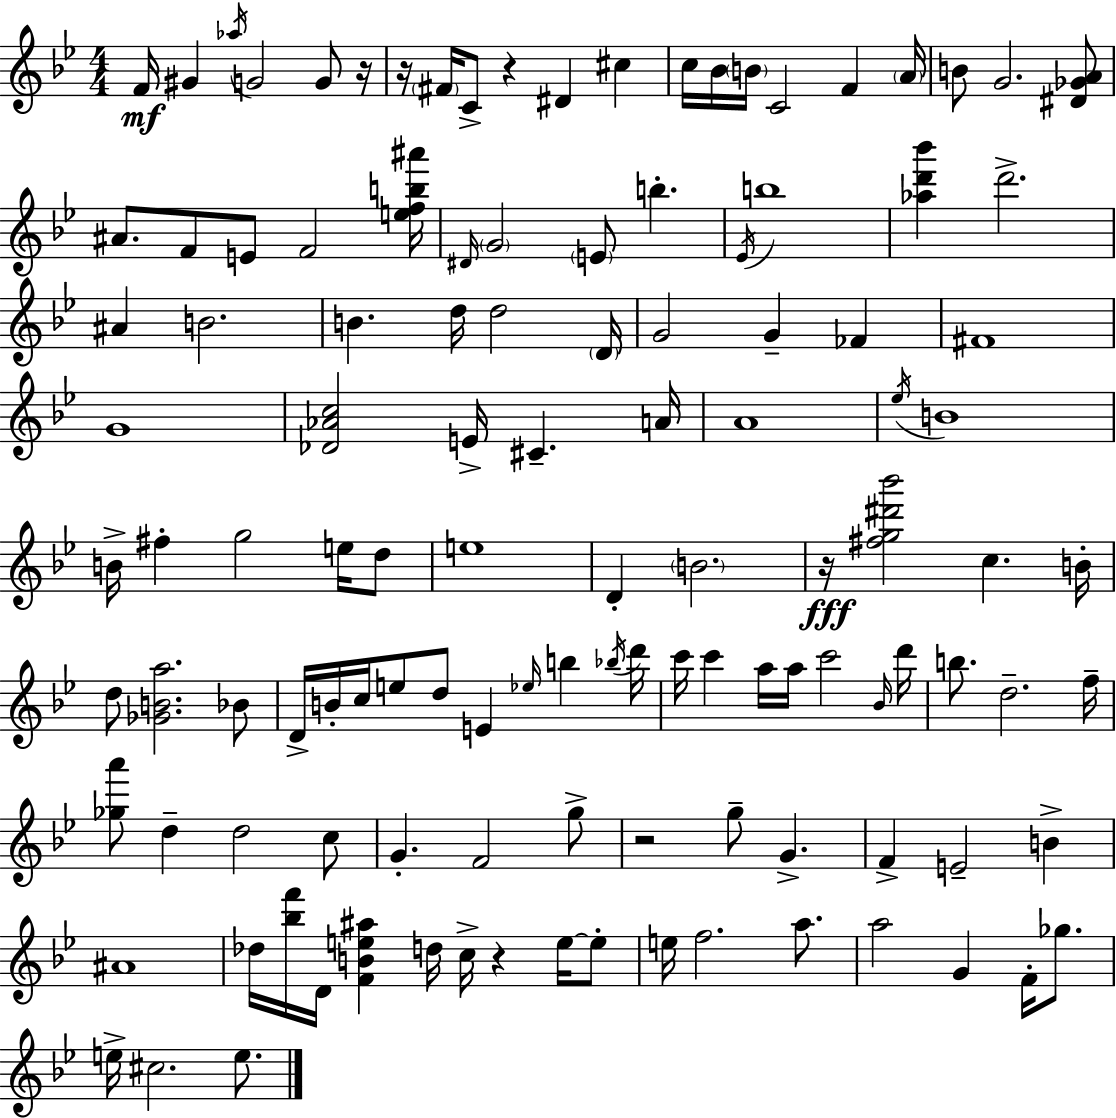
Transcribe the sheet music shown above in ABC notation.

X:1
T:
M:4/4
L:1/8
K:Bb
!mf!F/2 ^G2 {/_a/2} =G4 =G z/2 | z/2 ^F/2 !accent!C z2 ^D2 ^c2 | c/2 B/2 =B/2 C4 F2 A/2 | =B G6 [^D_GA] |
^A3/2 F =E F4 [=ef=b^a']/2 | {^D/2} G4 =E .=b3 | {/E/2} =b8 | [_ad'b']2 !accent!d'6 |
^A2 =B6 | =B3 d/2 d4 D/2 | G4 !tenuto!G2 _F2 | ^F8 |
G8 | [_D_Ac]4 !accent!=E/2 !tenuto!^C3 =A/2 | A8 | {/e/2} =B8 |
!accent!=B/2 .^f2 g4 =e/2 d | =e8 | .D2 =B6 | !fff!z/2 [^fg^d'b']4 c3 .=B/2 |
d [_G=Ba]6 _B | !accent!D/2 .=B/2 c/2 =e d =E2 {_e/2} =b2 {/_b/2} d'/2 | c'/2 c'2 a/2 a/2 c'4 {B/2} d'/2 | =b3/2 !tenuto!d6 !tenuto!f/2 |
[_ga'] !tenuto!d2 d4 c | .G3 F4 !accent!g | z4 !tenuto!g !accent!G3 | !accent!F2 !tenuto!=E4 !accent!=B2 |
^A8 | _d/2 [bf']/2 =D/2 [F=B=e^a]2 =d/2 !accent!c/2 z2 =e/2- .=e | =e/2 f6 a3/2 | a4 G2 .F/2 _g3/2 |
!accent!=e/2 ^c6 =e3/2 |]